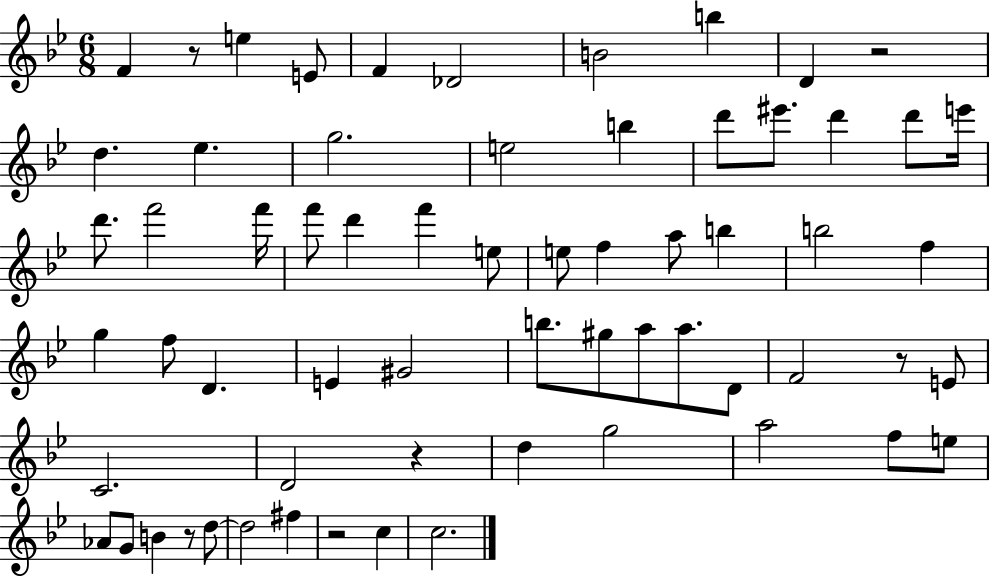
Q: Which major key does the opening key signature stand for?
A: Bb major